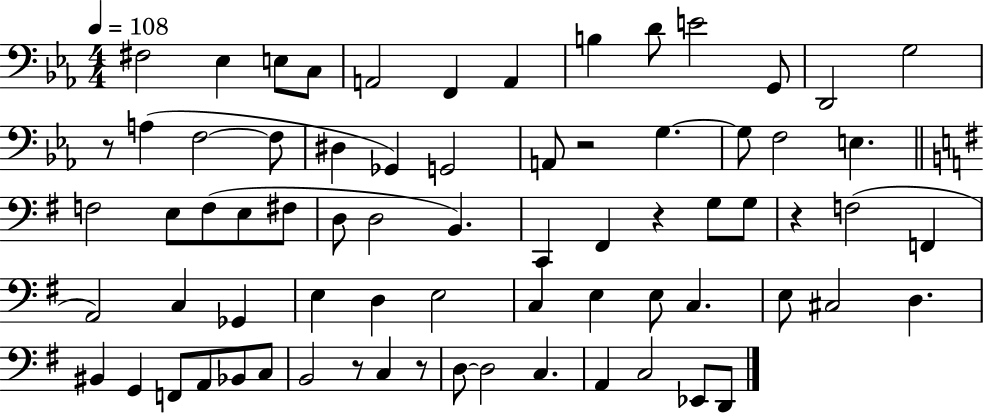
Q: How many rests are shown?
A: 6